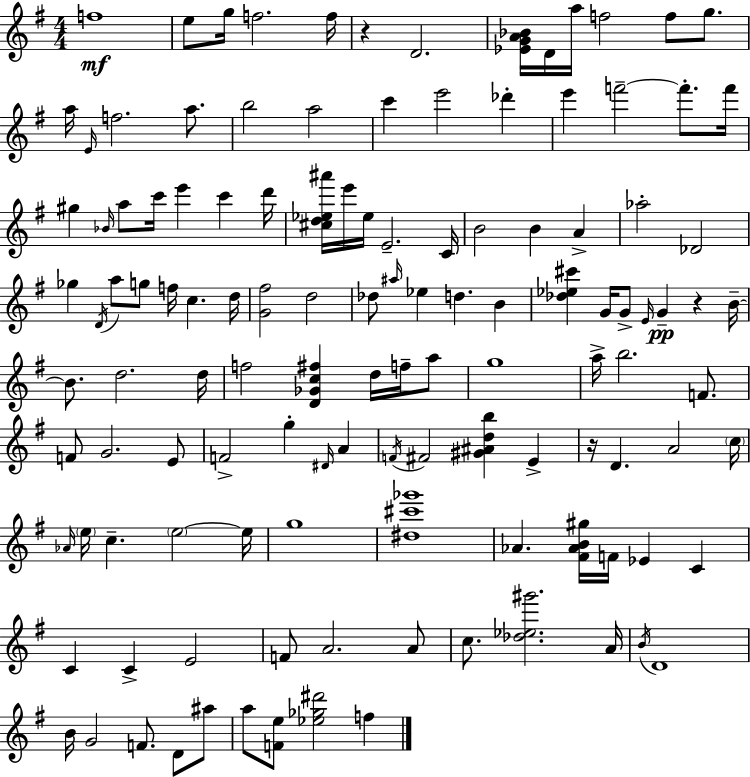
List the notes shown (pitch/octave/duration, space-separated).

F5/w E5/e G5/s F5/h. F5/s R/q D4/h. [Eb4,G4,A4,Bb4]/s D4/s A5/s F5/h F5/e G5/e. A5/s {E4/s} F5/h. A5/e. B5/h A5/h C6/q E6/h Db6/q E6/q F6/h F6/e. F6/s G#5/q {Bb4/s} A5/e C6/s E6/q C6/q D6/s [C#5,D5,Eb5,A#6]/s E6/s Eb5/s E4/h. C4/s B4/h B4/q A4/q Ab5/h Db4/h Gb5/q {D4/s} A5/e G5/e F5/s C5/q. D5/s [G4,F#5]/h D5/h Db5/e {A#5/s} Eb5/q D5/q. B4/q [Db5,Eb5,C#6]/q G4/s G4/e {E4/s} G4/q R/q B4/s B4/e. D5/h. D5/s F5/h [D4,Gb4,C5,F#5]/q D5/s F5/s A5/e G5/w A5/s B5/h. F4/e. F4/e G4/h. E4/e F4/h G5/q {D#4/s} A4/q {F4/s} F#4/h [G#4,A#4,D5,B5]/q E4/q R/s D4/q. A4/h C5/s {Ab4/s} E5/s C5/q. E5/h E5/s G5/w [D#5,C#6,Gb6]/w Ab4/q. [F#4,Ab4,B4,G#5]/s F4/s Eb4/q C4/q C4/q C4/q E4/h F4/e A4/h. A4/e C5/e. [Db5,Eb5,G#6]/h. A4/s {B4/s} D4/w B4/s G4/h F4/e. D4/e A#5/e A5/e [F4,E5]/e [Eb5,Gb5,D#6]/h F5/q